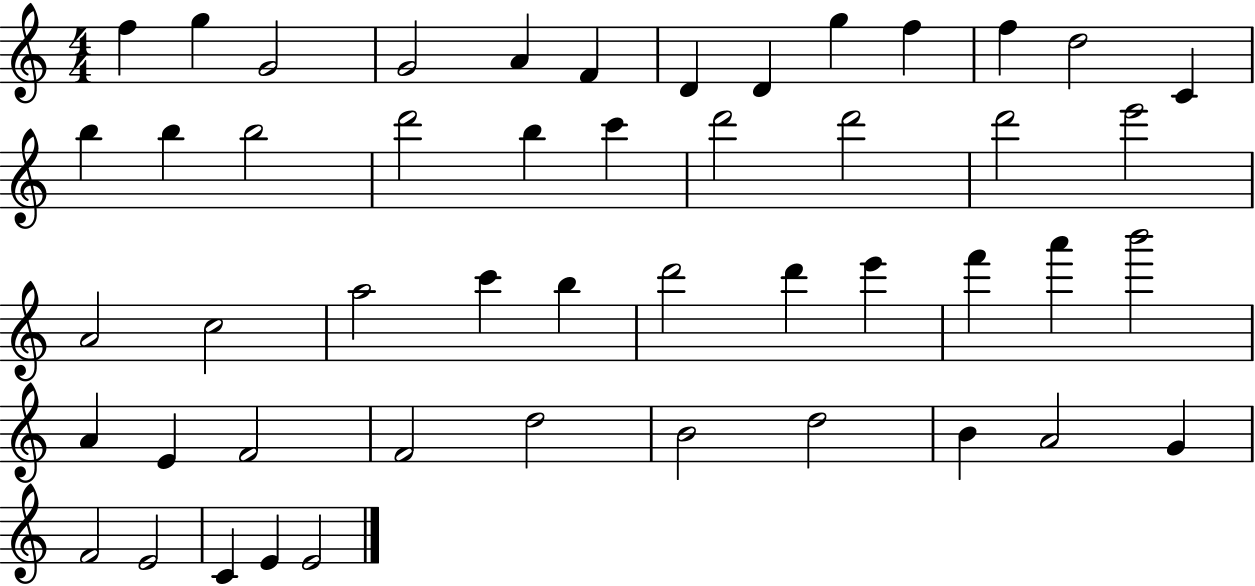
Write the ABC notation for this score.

X:1
T:
M:4/4
L:1/8
K:C
f2 g2 G4 | G4 A2 F2 | D2 D2 g2 f2 | f2 d4 C2 |
b2 b2 b4 | d'4 b2 c'2 | d'4 d'4 | d'4 e'4 |
A4 c4 | a4 c'2 b2 | d'4 d'2 e'2 | f'2 a'2 b'4 |
A2 E2 F4 | F4 d4 | B4 d4 | B2 A4 G2 |
F4 E4 | C2 E2 E4 |]